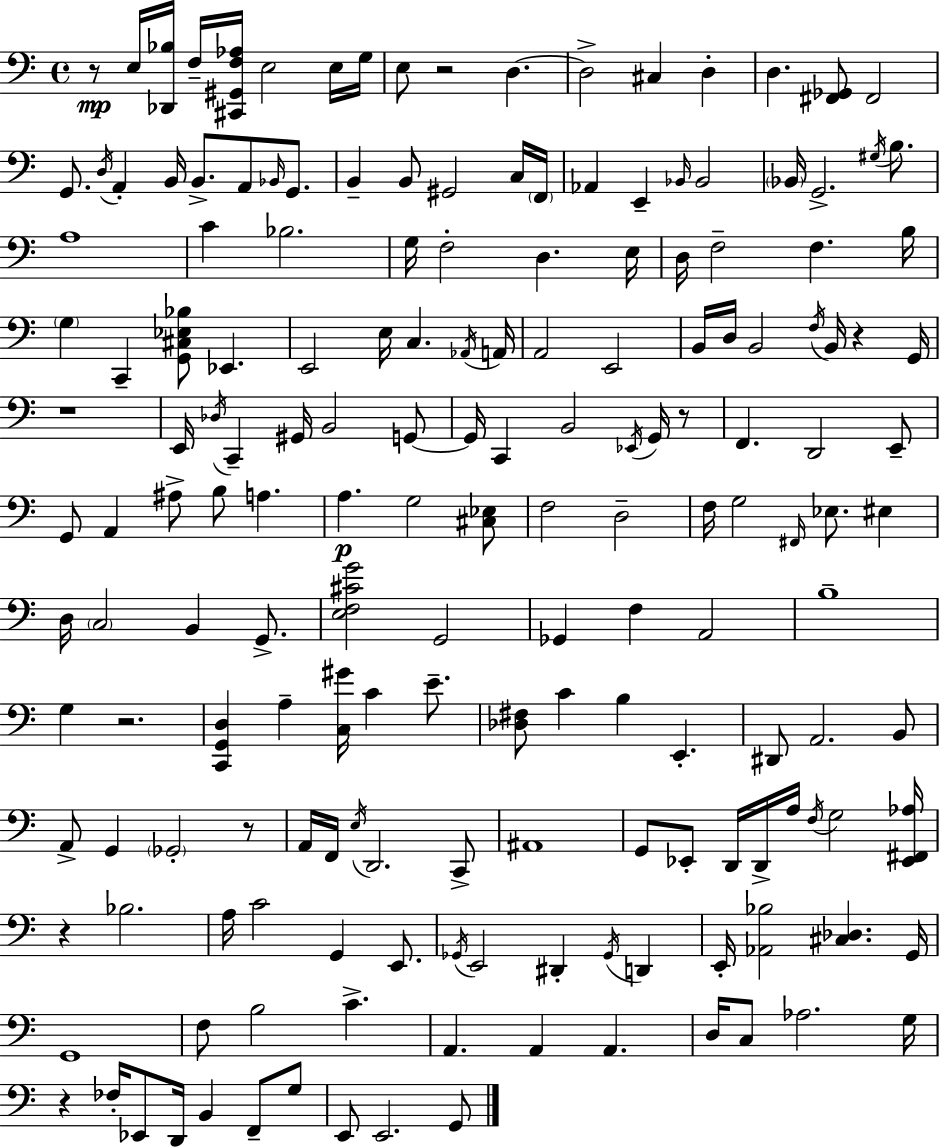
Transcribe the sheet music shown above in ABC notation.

X:1
T:
M:C
L:1/8
K:C clef=bass
!mp!z E,/2 [_D,,_B,]/2 !tenuto!F,/2 [^C,,^G,,F,_A,]/2 E,4 E,/2 =G,/2 | E, z4 D,3- | !accent!D,4 ^C,2 .D,2 | D,3 [^F,,_G,,] ^F,,4 |
G,,3/2 {/D,/2} .A,,2 B,,/2 !accent!B,,3/2 A,, {_B,,/2} G,,3/2 | !tenuto!B,,2 B,, ^G,,4 C,/2 F,,/2 | _A,,2 !tenuto!E,,2 {_B,,/2} _B,,4 | _B,,/2 !accent!G,,6 {/^G,/2} =B,3/2 |
A,8 | C2 _B,6 | G,/2 .F,4 D,3 E,/2 | D,/2 !tenuto!F,4 F,3 B,/2 |
G,2 !tenuto!C,,2 [G,,^C,_E,_B,] _E,,3 | E,,4 E,/2 C,3 {/_A,,/2} =A,,/2 | A,,4 E,,4 | B,,/2 D,/2 B,,4 {/F,/2} B,,/2 z2 G,,/2 |
z8 | E,,/2 {/_D,/2} !tenuto!C,,2 ^G,,/2 B,,4 =G,,- | G,,/2 C,,2 B,,4 {/_E,,/2} G,,/2 z | F,,3 D,,4 !tenuto!E,, |
G,, A,,2 !accent!^A, B, =A,3 | !p!A,3 G,4 [^C,_E,] | F,4 !tenuto!D,4 | F,/2 G,4 {^F,,/2} _E,3/2 ^E,2 |
D,/2 C,4 B,,2 !accent!G,,3/2 | [E,F,^CG]4 G,,4 | _G,,2 F,2 A,,4 | !tenuto!B,8 |
G,2 z6 | [C,,G,,D,]2 !tenuto!A,2 [C,^G]/2 C2 !tenuto!E3/2 | [_D,^F,] C2 B,2 .E,,3 | ^D,, A,,6 B,, |
!accent!A,, G,,2 ._G,,4 z | A,,/2 F,,/2 {/E,/2} D,,6 !accent!C,, | ^A,,8 | G,, ._E,, D,,/2 !accent!D,,/2 A,/2 {/F,/2} G,4 [_E,,^F,,_A,]/2 |
z2 _B,6 | A,/2 C4 G,,2 E,,3/2 | {/_G,,/2} E,,4 .^D,,2 {/_G,,/2} =D,,2 | .E,,/2 [_A,,_B,]4 [^C,_D,]3 G,,/2 |
G,,8 | F, B,4 !accent!C3 | A,,3 A,,2 A,,3 | D,/2 C, _A,6 G,/2 |
z2 ._F,/2 _E,, D,,/2 B,,2 !tenuto!=F,, G, | E,, E,,6 G,, |]